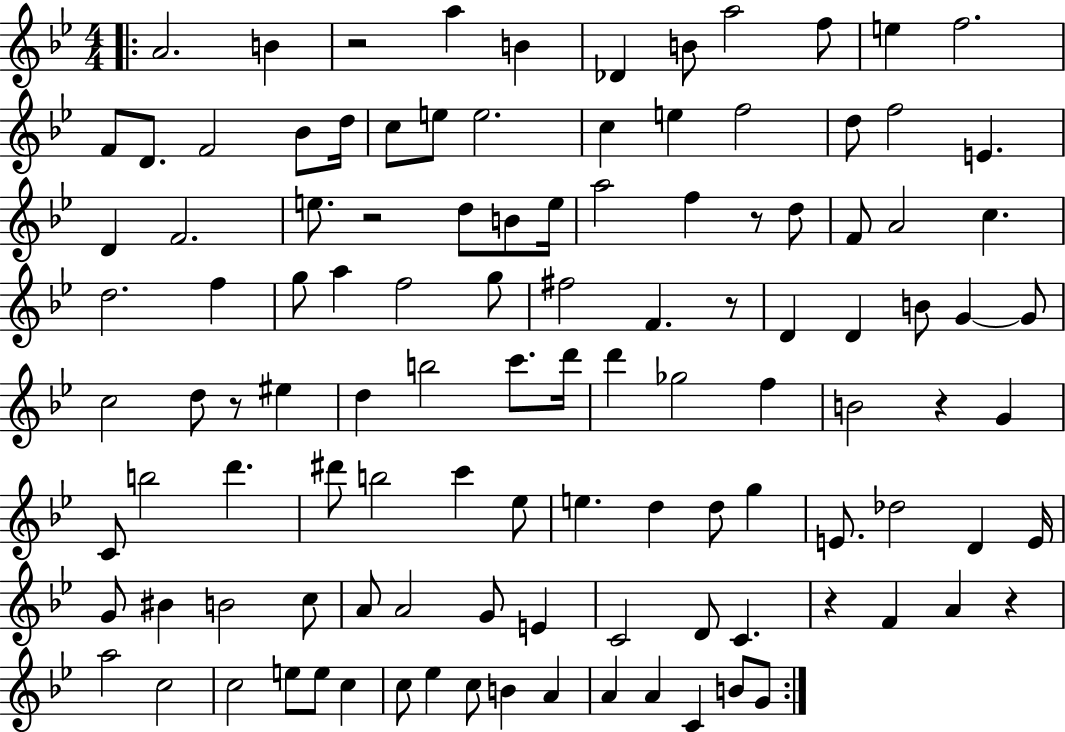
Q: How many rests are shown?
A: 8